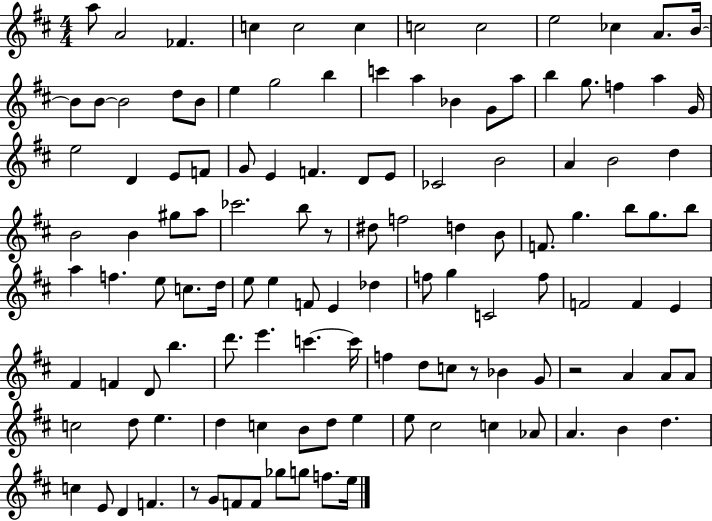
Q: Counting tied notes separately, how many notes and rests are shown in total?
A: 122